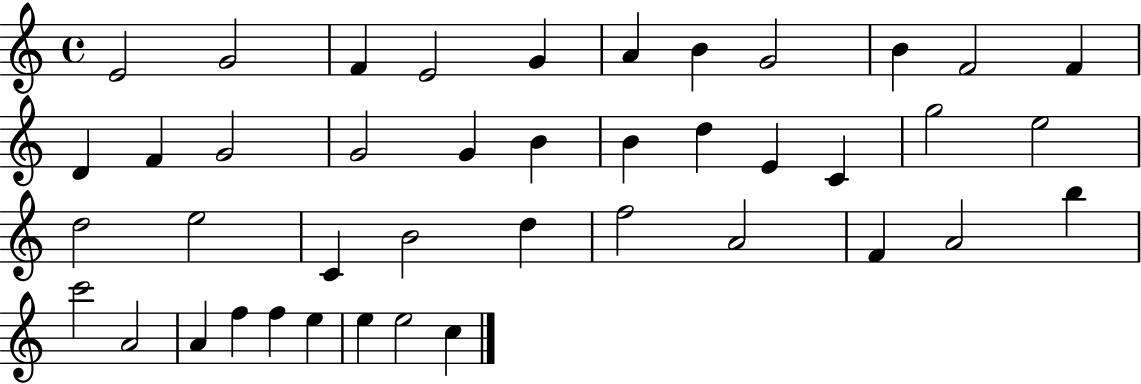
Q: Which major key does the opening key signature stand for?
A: C major